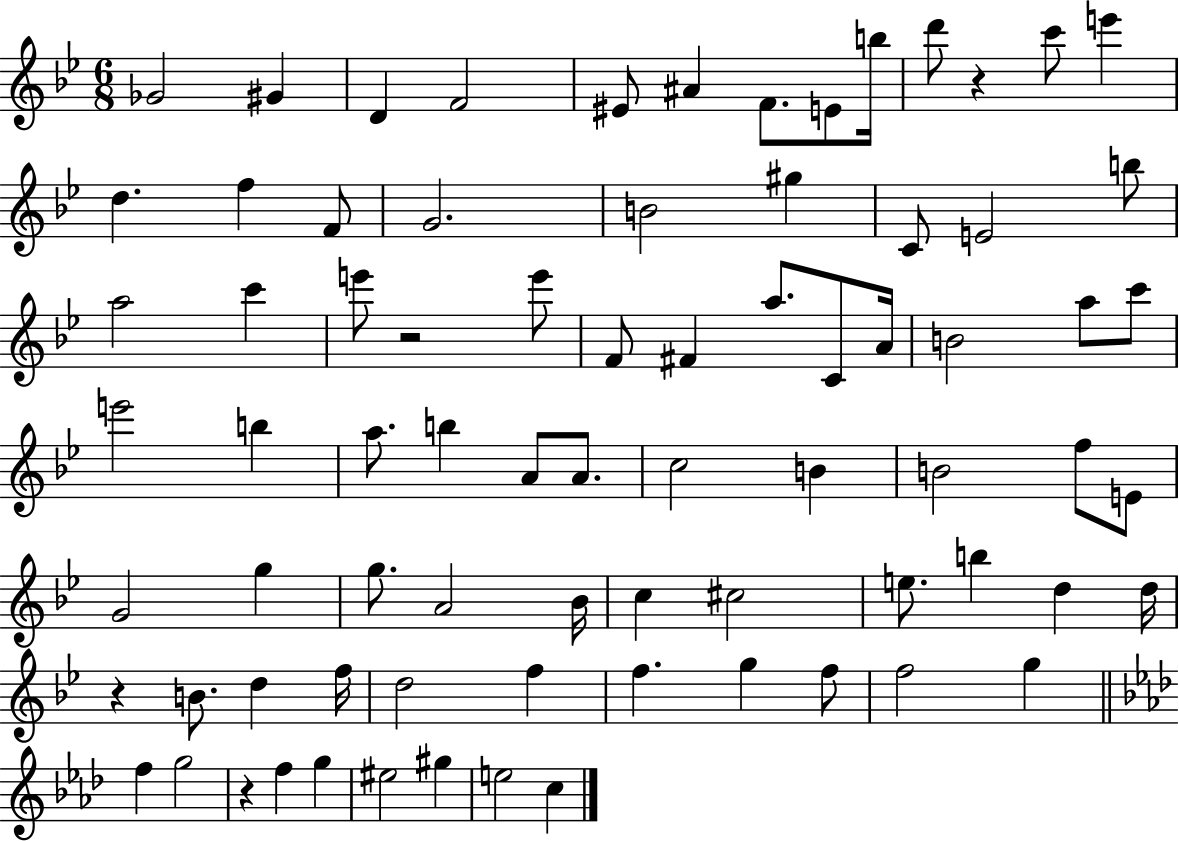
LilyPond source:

{
  \clef treble
  \numericTimeSignature
  \time 6/8
  \key bes \major
  ges'2 gis'4 | d'4 f'2 | eis'8 ais'4 f'8. e'8 b''16 | d'''8 r4 c'''8 e'''4 | \break d''4. f''4 f'8 | g'2. | b'2 gis''4 | c'8 e'2 b''8 | \break a''2 c'''4 | e'''8 r2 e'''8 | f'8 fis'4 a''8. c'8 a'16 | b'2 a''8 c'''8 | \break e'''2 b''4 | a''8. b''4 a'8 a'8. | c''2 b'4 | b'2 f''8 e'8 | \break g'2 g''4 | g''8. a'2 bes'16 | c''4 cis''2 | e''8. b''4 d''4 d''16 | \break r4 b'8. d''4 f''16 | d''2 f''4 | f''4. g''4 f''8 | f''2 g''4 | \break \bar "||" \break \key f \minor f''4 g''2 | r4 f''4 g''4 | eis''2 gis''4 | e''2 c''4 | \break \bar "|."
}